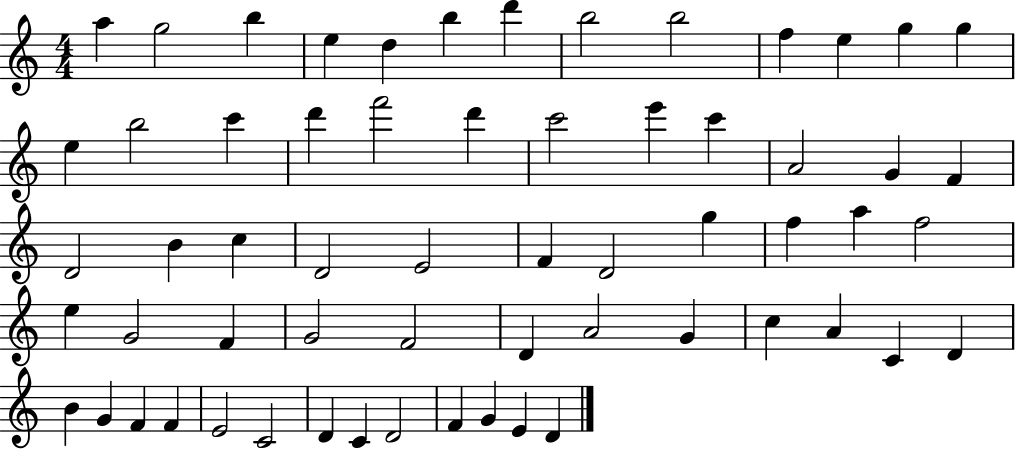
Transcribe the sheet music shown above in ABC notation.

X:1
T:
M:4/4
L:1/8
K:C
a2 g4 b2 | e2 d2 b2 d'2 | b4 b4 | f2 e2 g2 g2 |
e2 b4 c'2 | d'2 f'4 d'2 | c'4 e'2 c'2 | A4 G2 F2 |
D4 B2 c2 | D4 E4 | F2 D4 g2 | f2 a2 f4 |
e2 G4 F2 | G4 F4 | D2 A4 G2 | c2 A2 C2 D2 |
B2 G2 F2 F2 | E4 C4 | D2 C2 D4 | F2 G2 E2 D2 |]